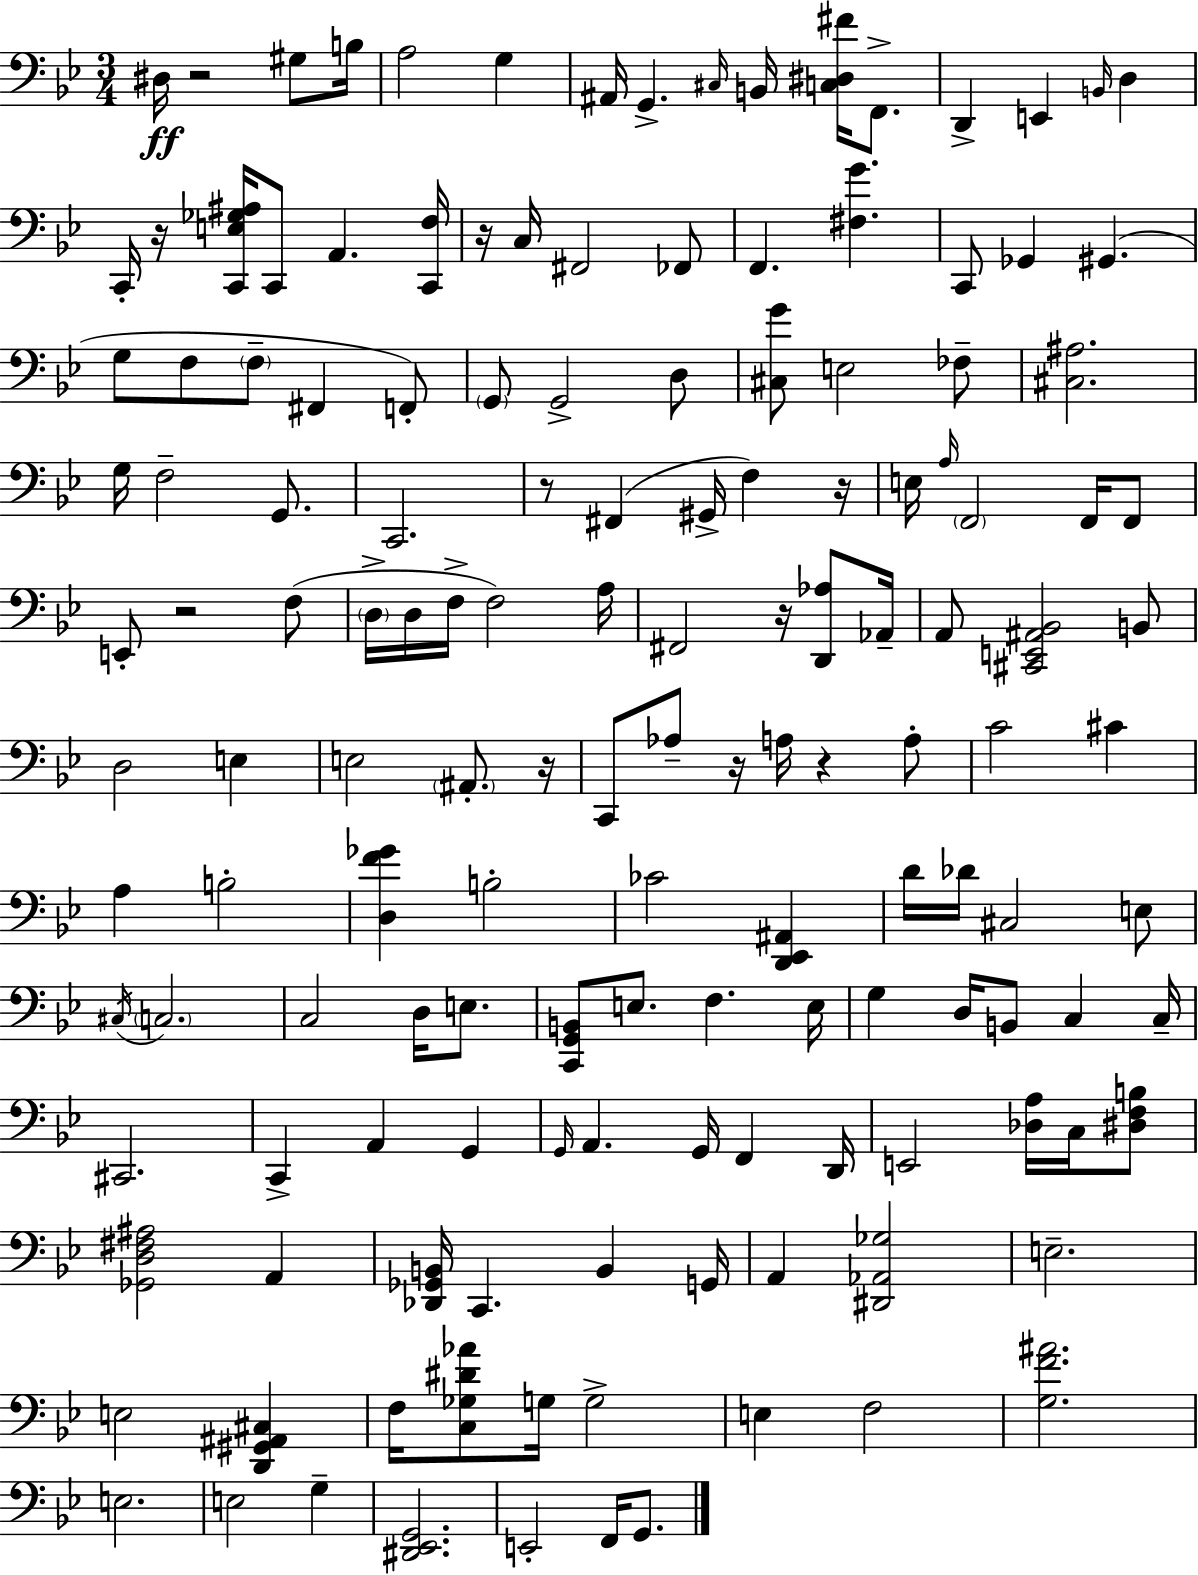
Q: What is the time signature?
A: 3/4